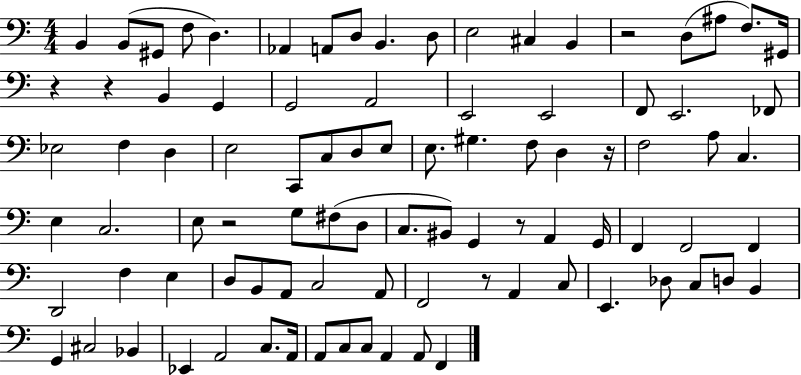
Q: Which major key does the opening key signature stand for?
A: C major